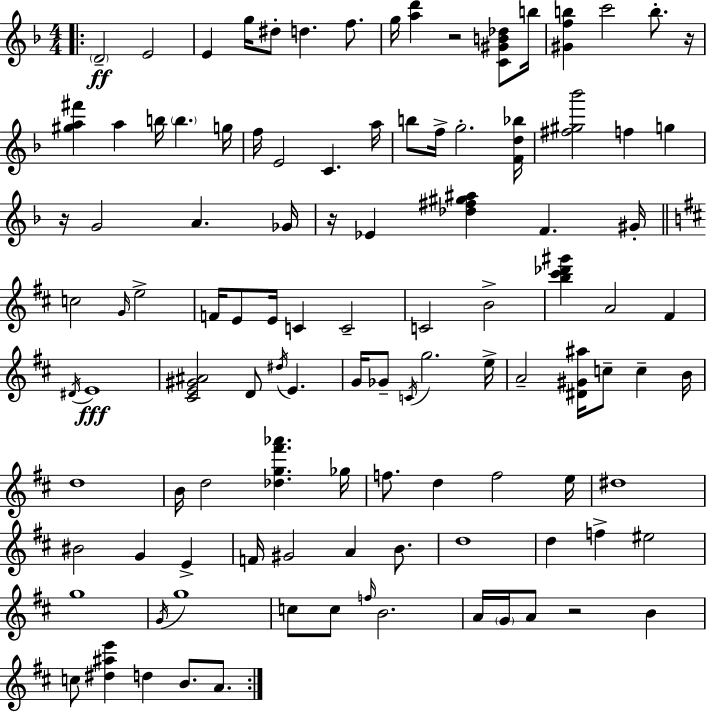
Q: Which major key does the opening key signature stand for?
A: F major